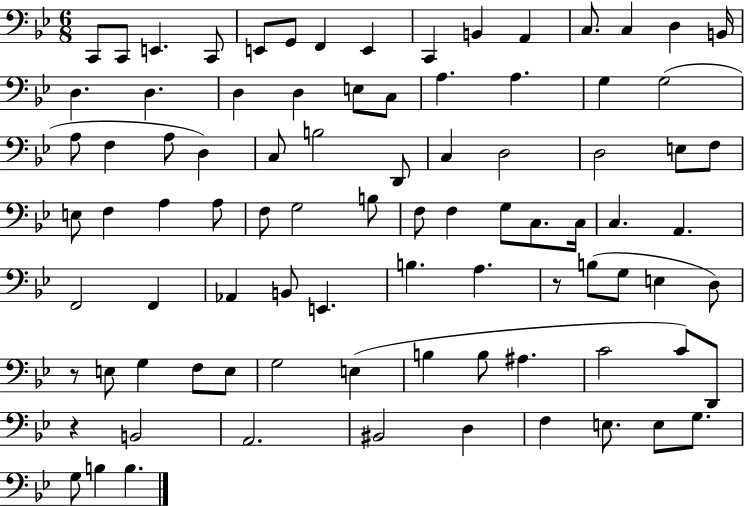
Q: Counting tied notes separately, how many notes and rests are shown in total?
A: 88